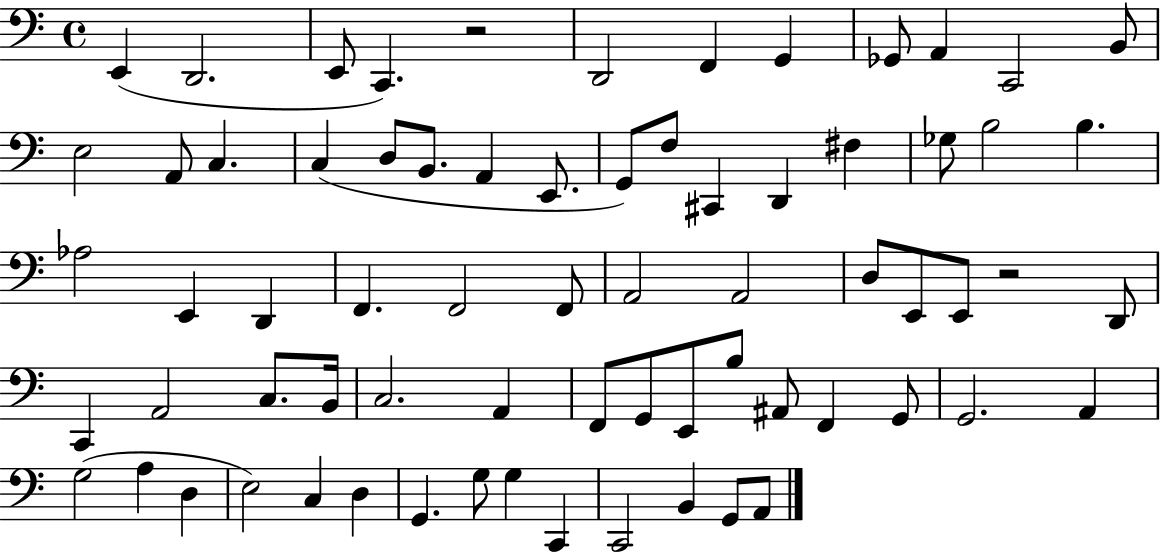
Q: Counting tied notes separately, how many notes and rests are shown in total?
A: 70